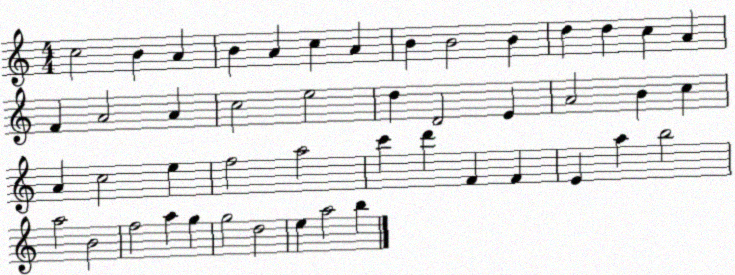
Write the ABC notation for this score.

X:1
T:
M:4/4
L:1/8
K:C
c4 B2 A2 | B2 A2 c2 A2 | B2 B4 B2 | d2 d2 c2 A2 |
F2 A4 A2 | c4 e4 | d2 D4 E2 | A4 B2 c2 |
A2 c4 e2 | f4 a4 | c'2 d'2 F2 F2 | E2 a2 b4 |
a4 B4 | f4 a2 g2 | g4 d4 | e2 a4 b2 |]